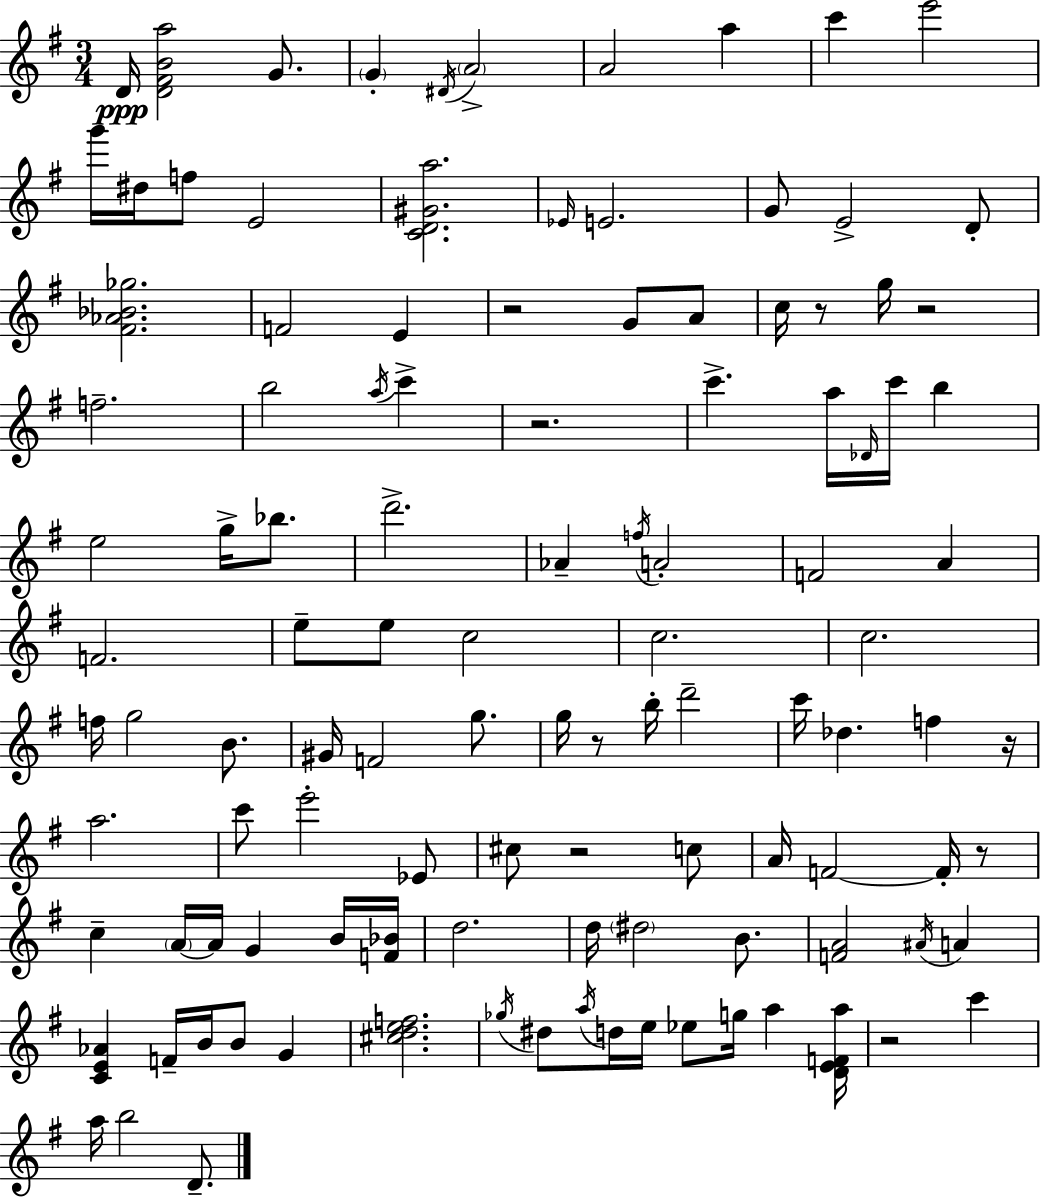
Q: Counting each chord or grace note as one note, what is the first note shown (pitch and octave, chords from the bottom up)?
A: D4